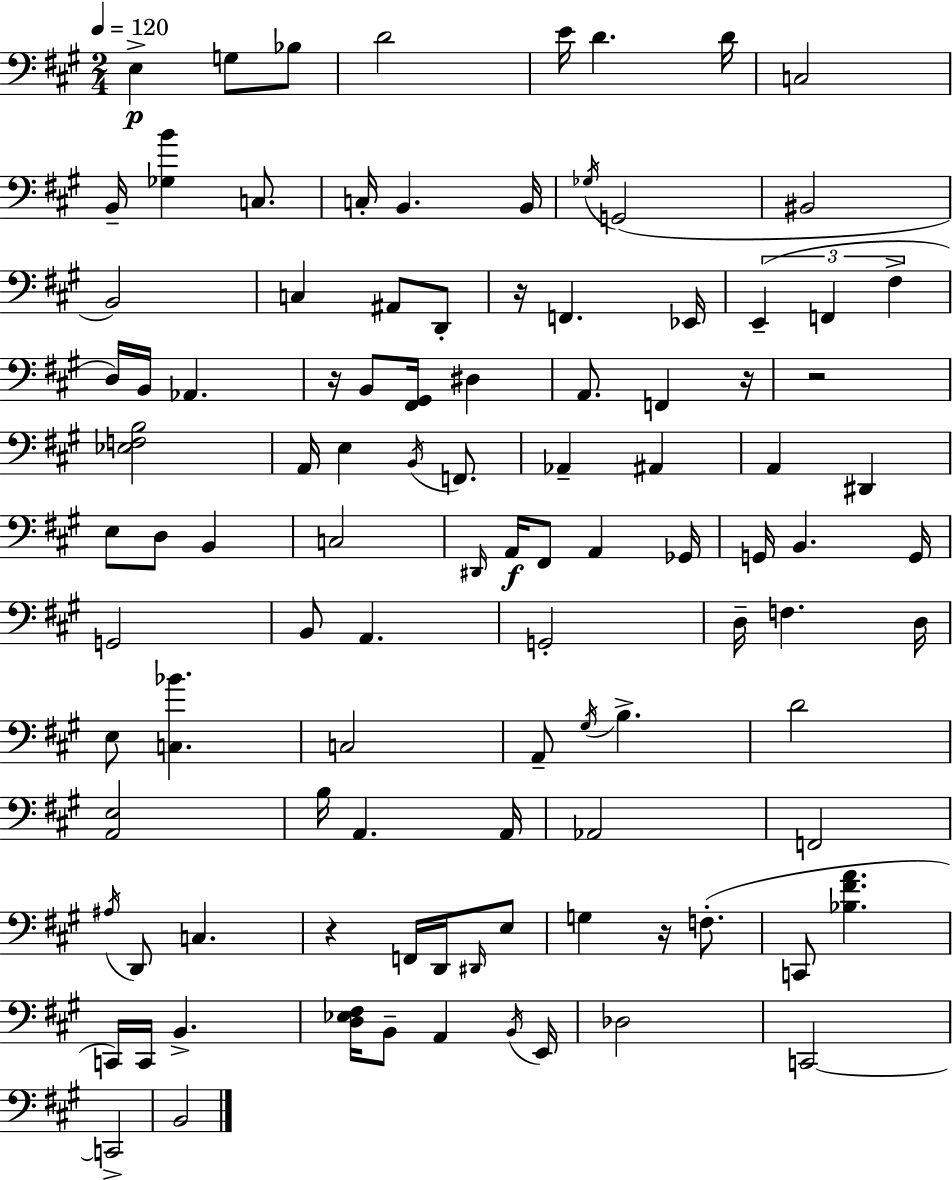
{
  \clef bass
  \numericTimeSignature
  \time 2/4
  \key a \major
  \tempo 4 = 120
  e4->\p g8 bes8 | d'2 | e'16 d'4. d'16 | c2 | \break b,16-- <ges b'>4 c8. | c16-. b,4. b,16 | \acciaccatura { ges16 }( g,2 | bis,2 | \break b,2) | c4 ais,8 d,8-. | r16 f,4. ees,16 | \tuplet 3/2 { e,4--( f,4 fis4-> } | \break d16) b,16 aes,4. | r16 b,8 <fis, gis,>16 dis4 | a,8. f,4 r16 | r2 | \break <ees f b>2 | a,16 e4 \acciaccatura { b,16 } f,8. | aes,4-- ais,4 | a,4 dis,4 | \break e8 d8 b,4 | c2 | \grace { dis,16 } a,16\f fis,8 a,4 ges,16 | g,16 b,4. g,16 | \break g,2 | b,8 a,4. | g,2-. | d16-- f4. d16 | \break e8 <c bes'>4. | c2 | a,8-- \acciaccatura { gis16 } b4.-> | d'2 | \break <a, e>2 | b16 a,4. a,16 | aes,2 | f,2 | \break \acciaccatura { ais16 } d,8 c4. | r4 f,16 d,16 \grace { dis,16 } e8 | g4 r16 f8.-.( | c,8 <bes fis' a'>4. | \break c,16) c,16 b,4.-> | <d ees fis>16 b,8-- a,4 \acciaccatura { b,16 } e,16 | des2 | c,2~ | \break c,2-> | b,2 | \bar "|."
}